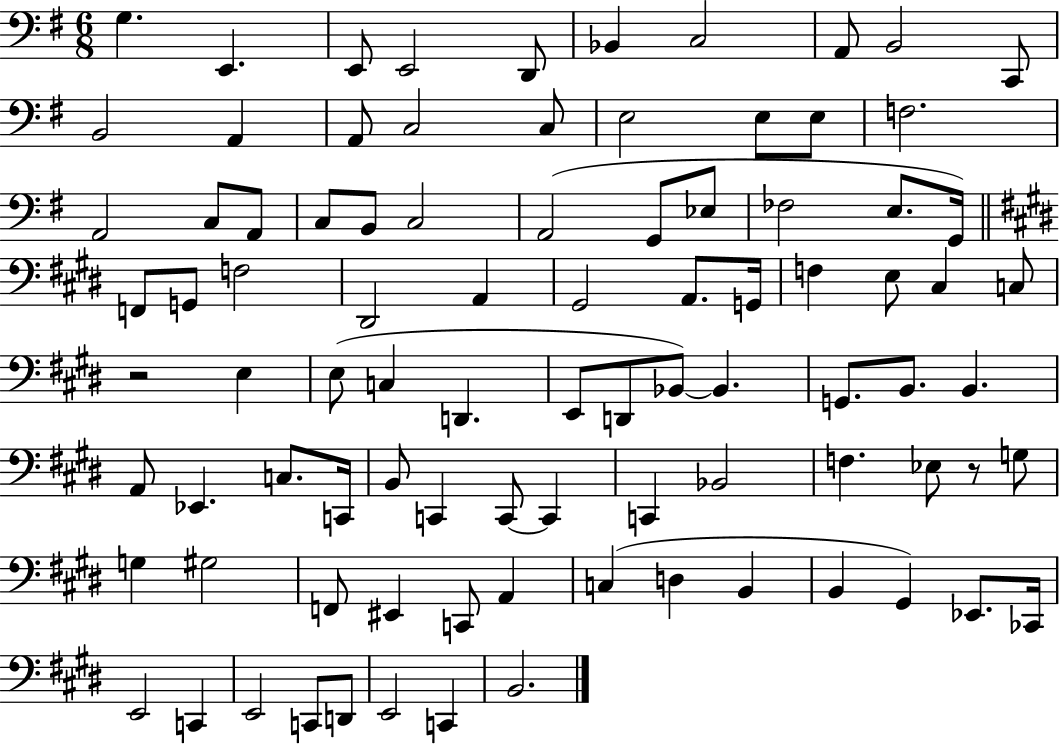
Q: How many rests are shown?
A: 2